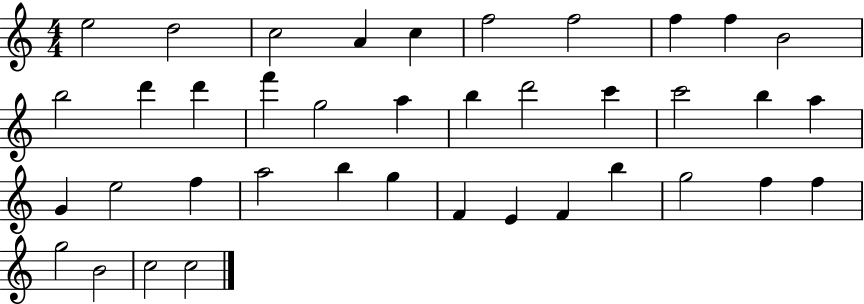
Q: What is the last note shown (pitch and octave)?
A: C5